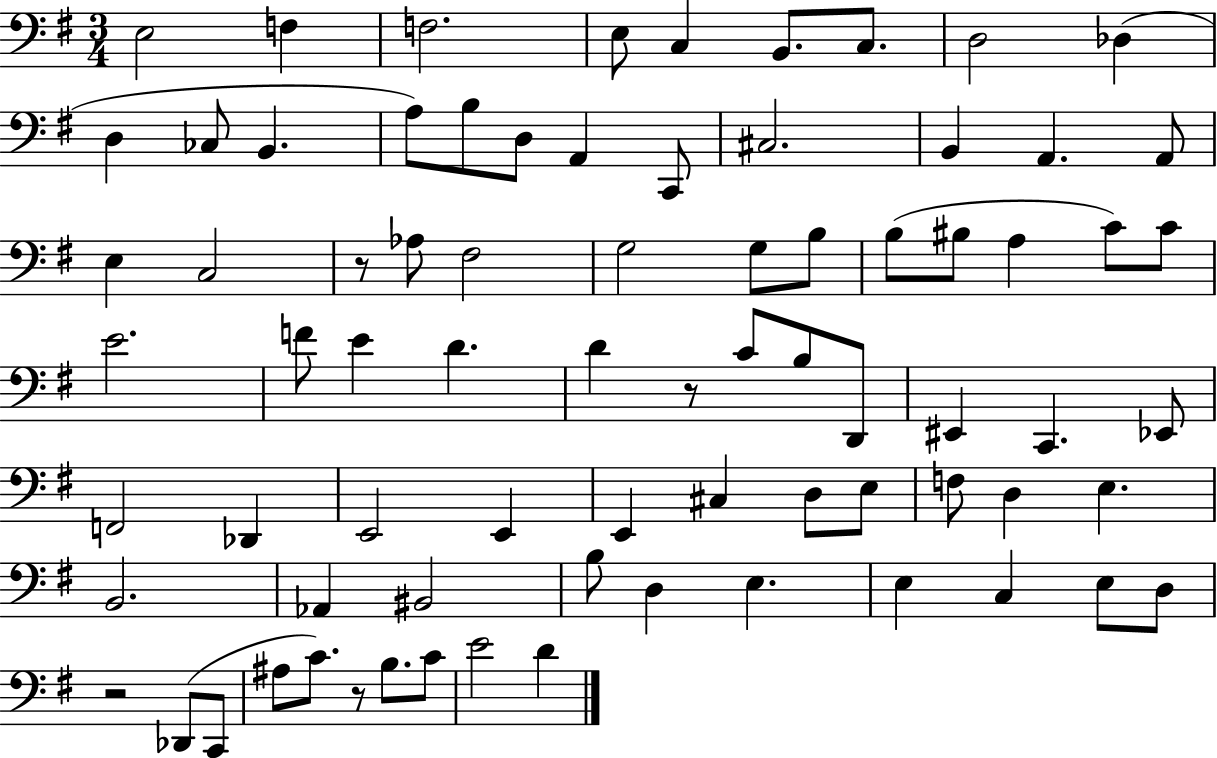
{
  \clef bass
  \numericTimeSignature
  \time 3/4
  \key g \major
  e2 f4 | f2. | e8 c4 b,8. c8. | d2 des4( | \break d4 ces8 b,4. | a8) b8 d8 a,4 c,8 | cis2. | b,4 a,4. a,8 | \break e4 c2 | r8 aes8 fis2 | g2 g8 b8 | b8( bis8 a4 c'8) c'8 | \break e'2. | f'8 e'4 d'4. | d'4 r8 c'8 b8 d,8 | eis,4 c,4. ees,8 | \break f,2 des,4 | e,2 e,4 | e,4 cis4 d8 e8 | f8 d4 e4. | \break b,2. | aes,4 bis,2 | b8 d4 e4. | e4 c4 e8 d8 | \break r2 des,8( c,8 | ais8 c'8.) r8 b8. c'8 | e'2 d'4 | \bar "|."
}